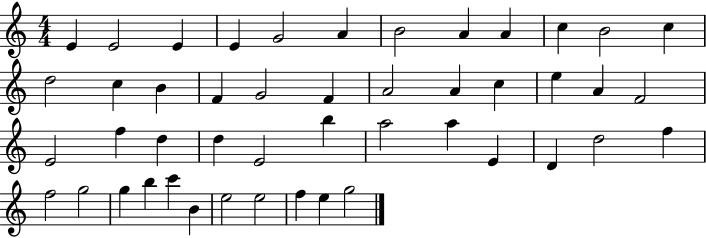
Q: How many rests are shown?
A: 0